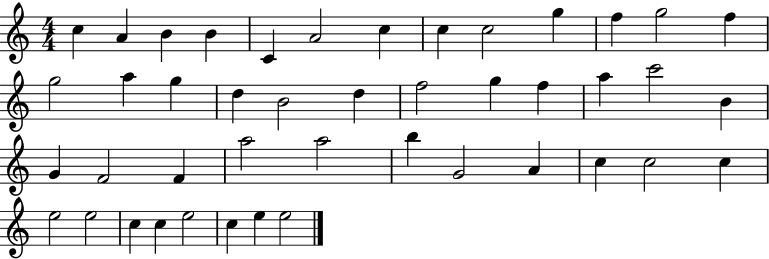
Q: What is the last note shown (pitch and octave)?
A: E5